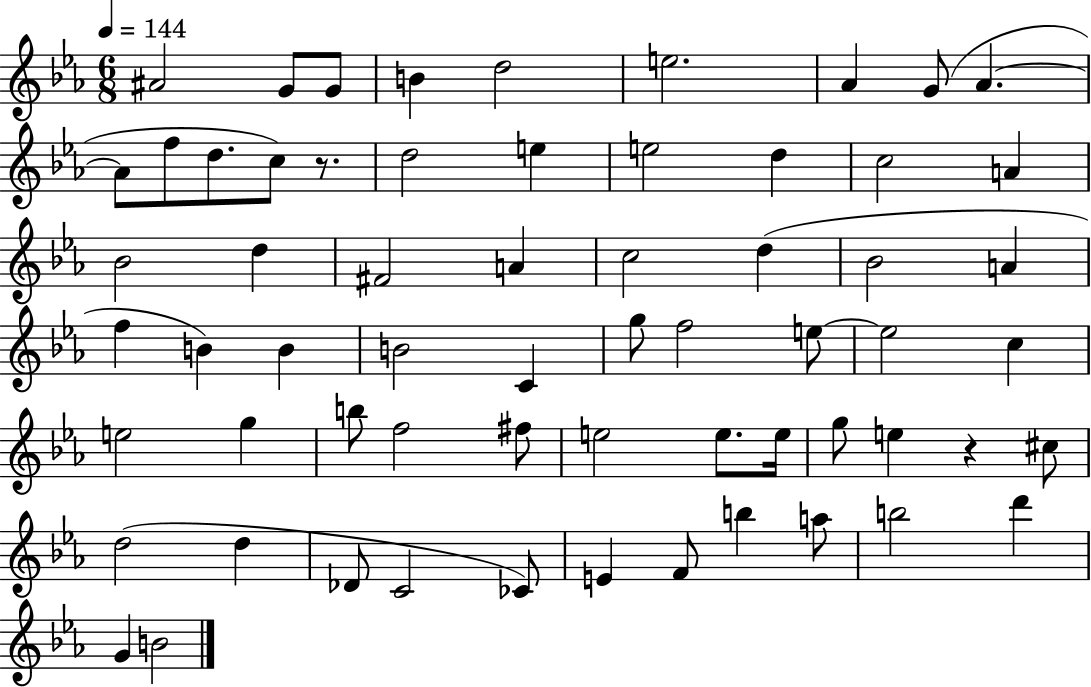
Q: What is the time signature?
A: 6/8